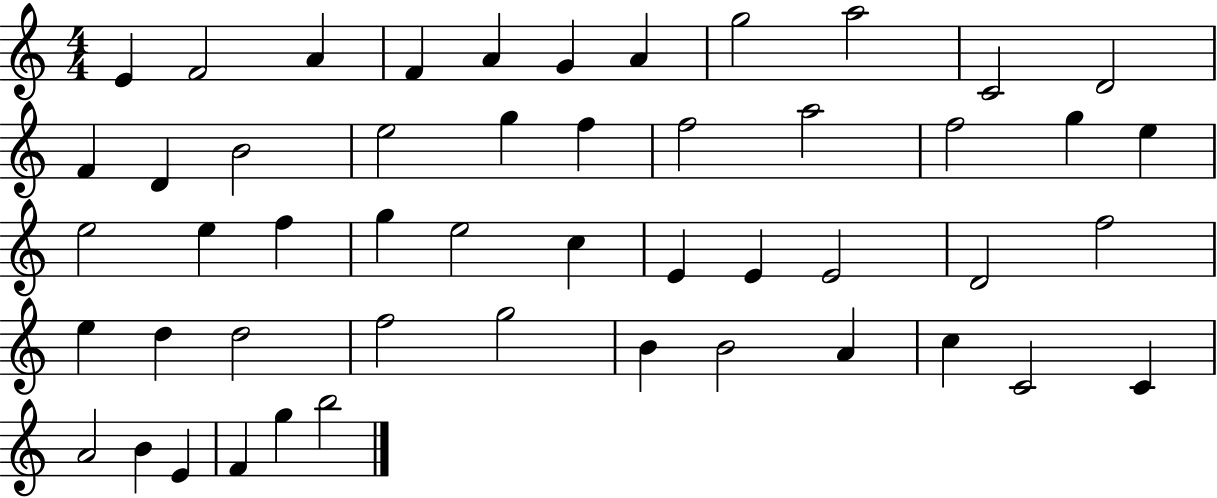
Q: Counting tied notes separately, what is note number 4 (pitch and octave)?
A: F4